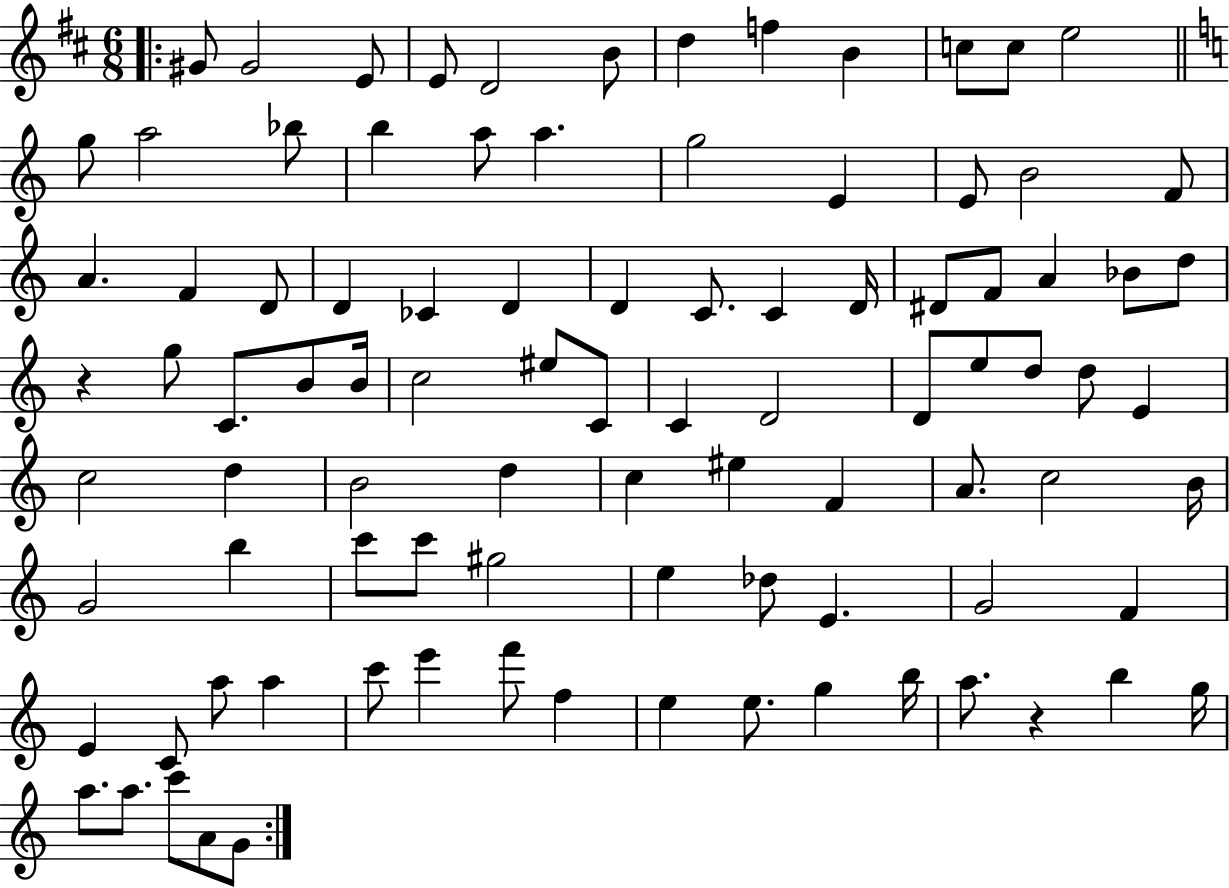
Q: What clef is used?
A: treble